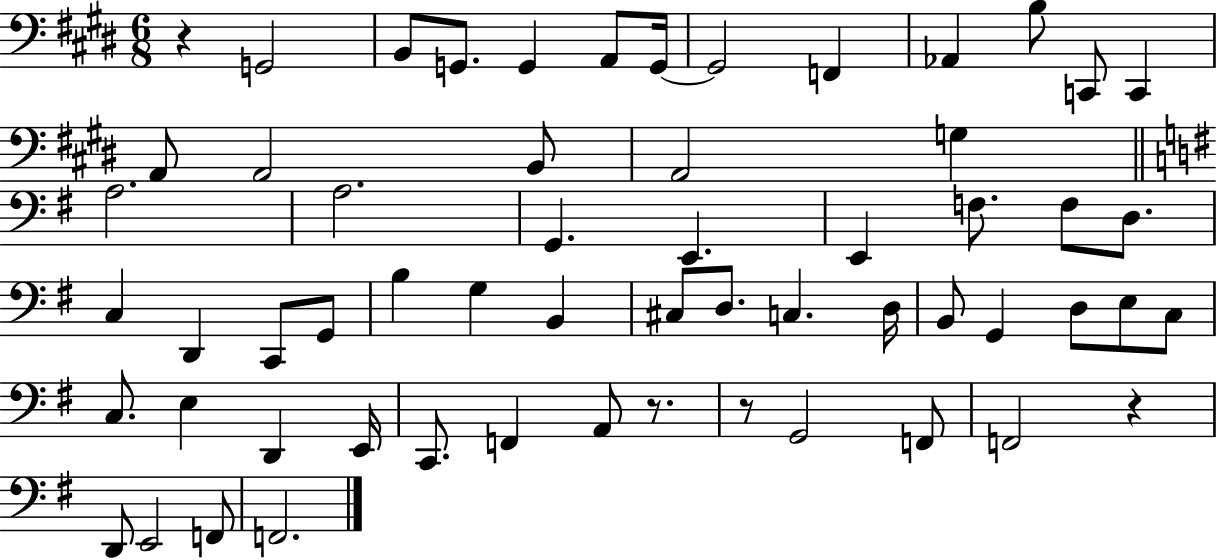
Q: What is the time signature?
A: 6/8